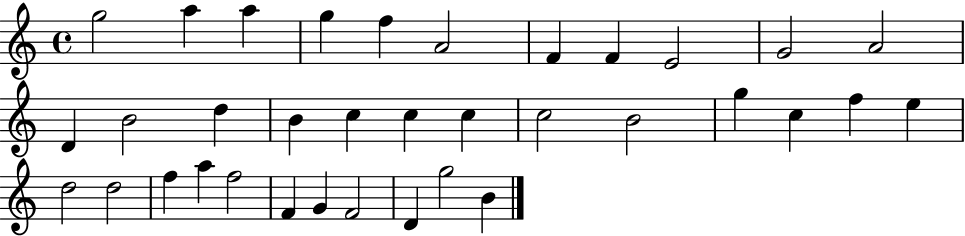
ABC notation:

X:1
T:
M:C
L:1/8
K:C
g4 a2 a2 | g2 f2 A4 | F2 F2 E4 | G4 A4 |
D2 B4 d2 | B2 c2 c2 c2 | c4 B4 | g2 c2 f2 e2 |
d4 d4 | f2 a2 f4 | F2 G2 F4 | D2 g4 B2 |]